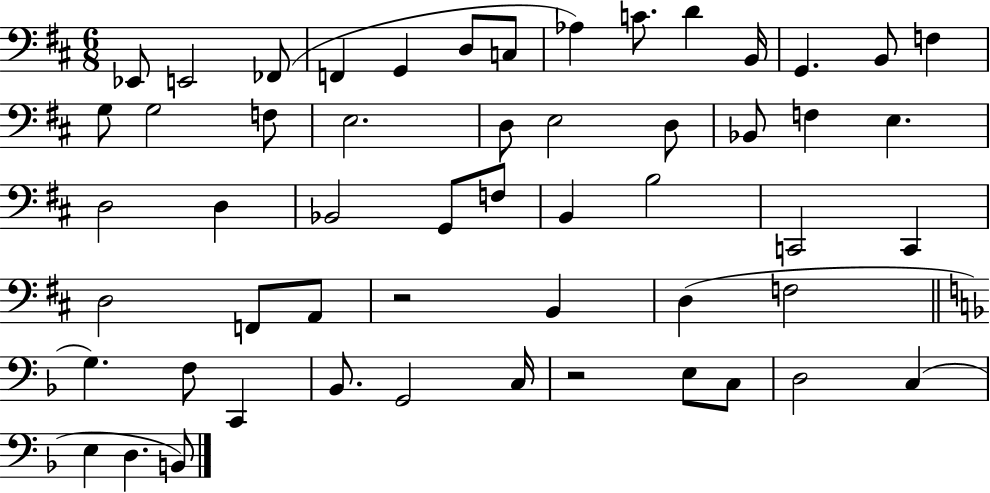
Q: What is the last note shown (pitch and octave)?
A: B2